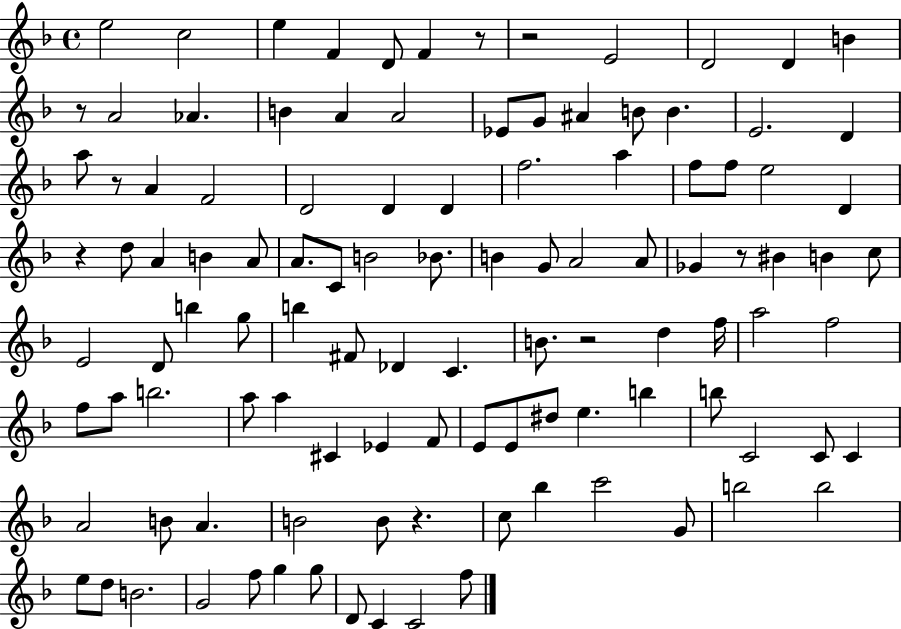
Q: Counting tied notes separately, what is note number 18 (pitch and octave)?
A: A#4